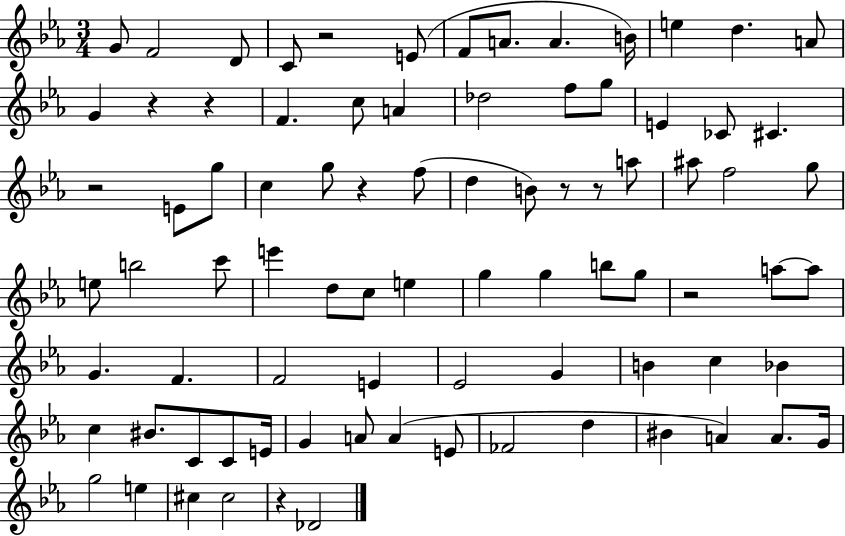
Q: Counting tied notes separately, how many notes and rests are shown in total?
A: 84